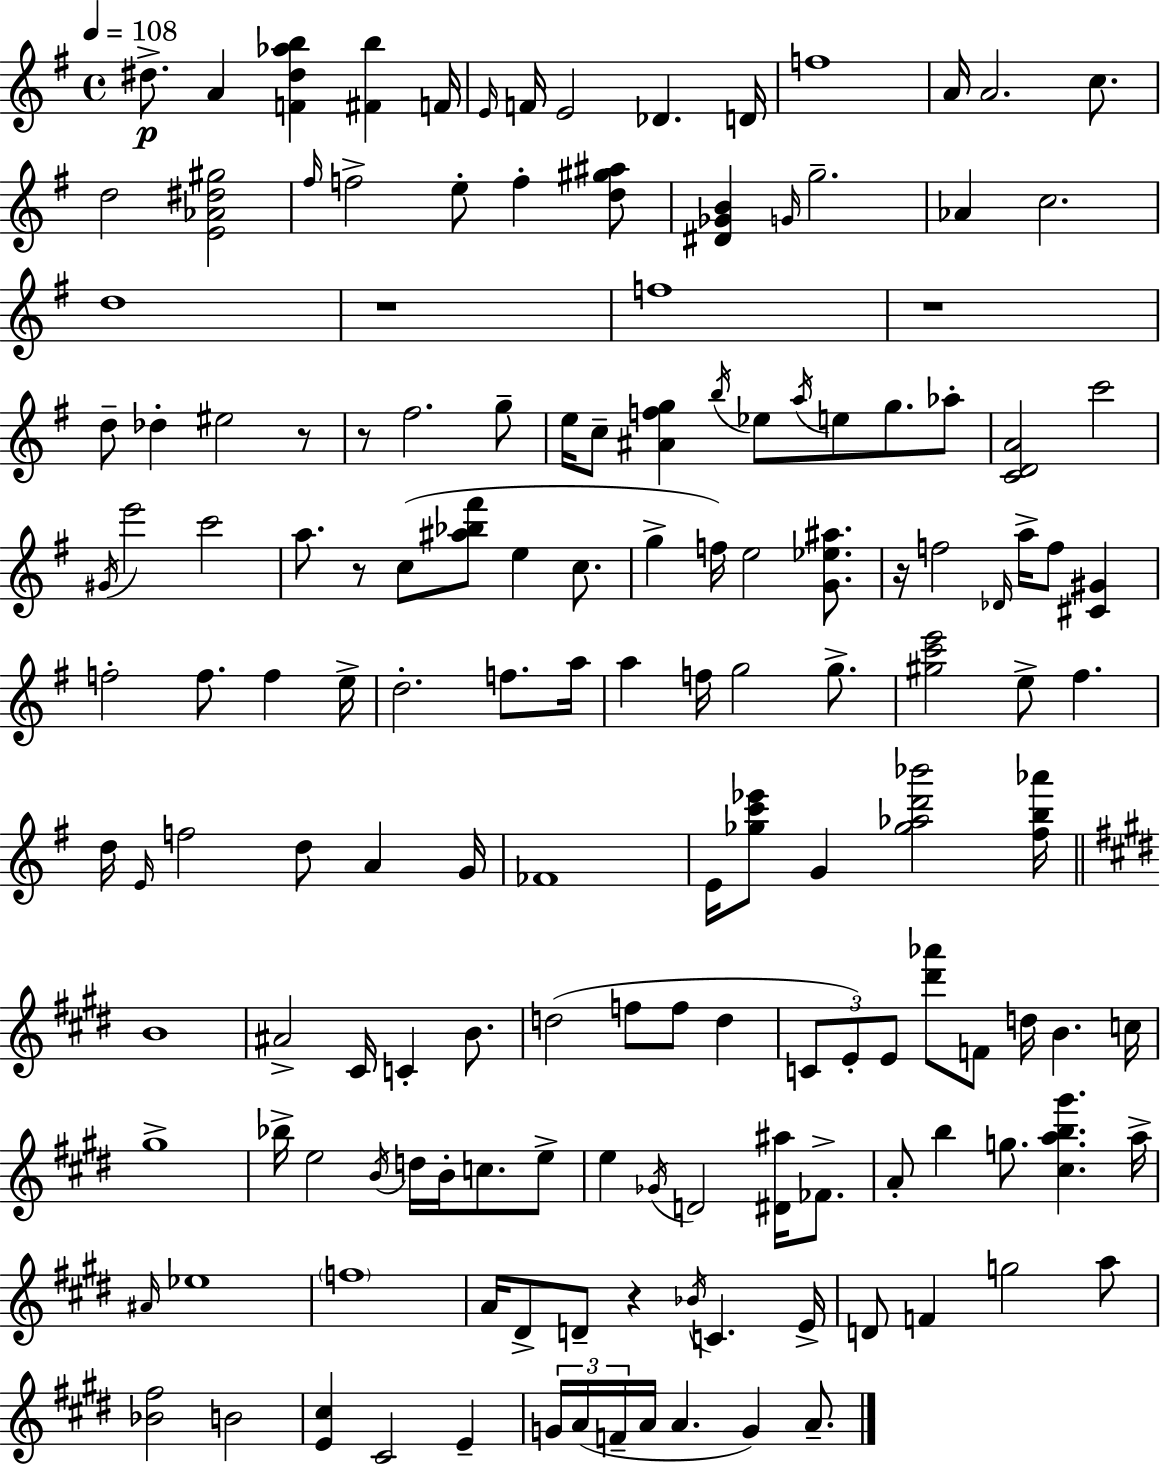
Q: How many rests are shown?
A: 7